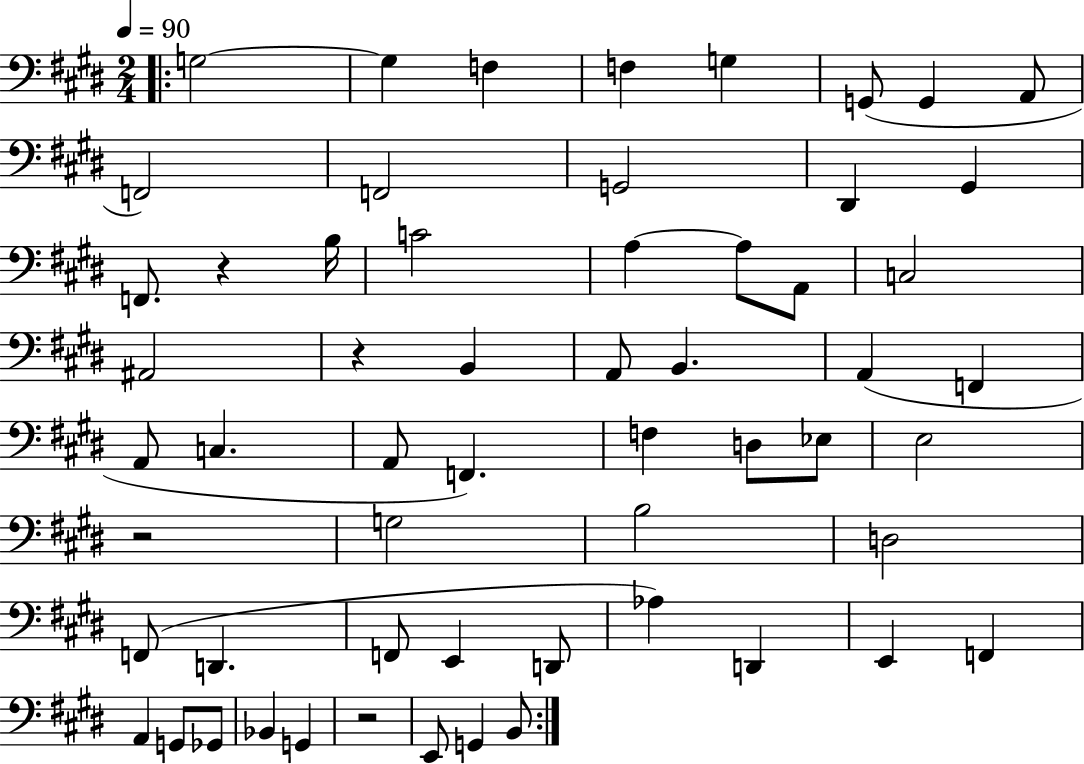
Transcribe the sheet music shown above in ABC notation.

X:1
T:
M:2/4
L:1/8
Q:1/4=90
K:E clef=bass
|: =G,4- | =G,2 =F,2 | =F,2 =G,2 | (=G,, =G,,2 A,, |
=F,,4) | =F,,4 | =G,,4 | D,,2 G,,2 |
=F,,3/2 z2 B,/2 | =C4 | A,2- A, A,, | =C,4 |
^A,,4 | z2 B,,2 | A,, B,,3 | (A,,2 =F,,2 |
A,, =C,3 | A,, =F,,3) | =F,2 =D, _E, | E,4 |
z4 | =G,4 | B,4 | =D,4 |
(=F,, =D,,3 | =F,, E,,2 =D,, | _A,2) =D,,2 | E,,2 =F,,2 |
A,,2 =G,, _G,, | _B,,2 =G,,2 | z4 | E,, =G,,2 B,, :|